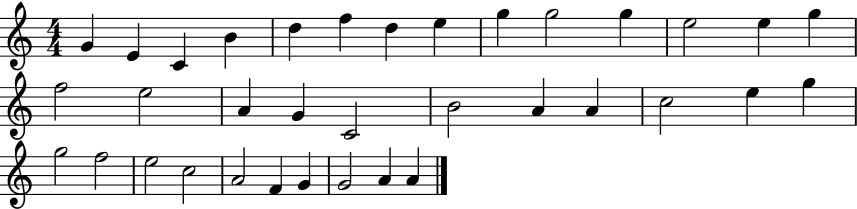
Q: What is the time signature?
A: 4/4